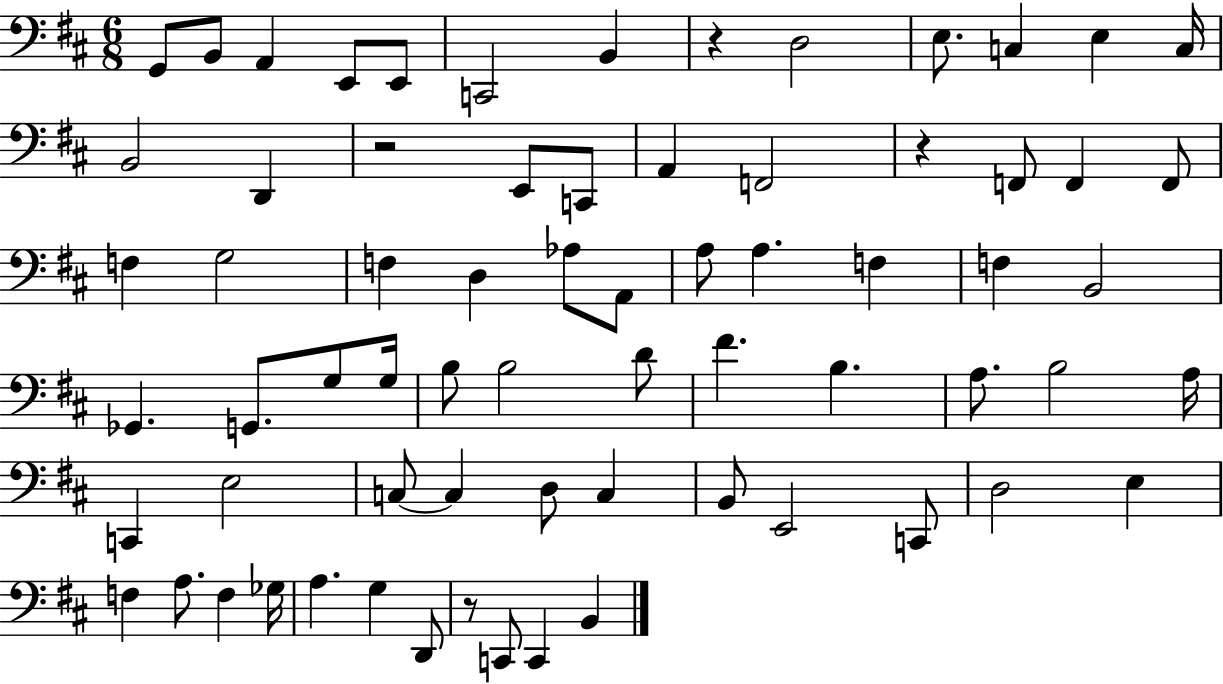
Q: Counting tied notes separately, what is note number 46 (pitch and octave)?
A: E3